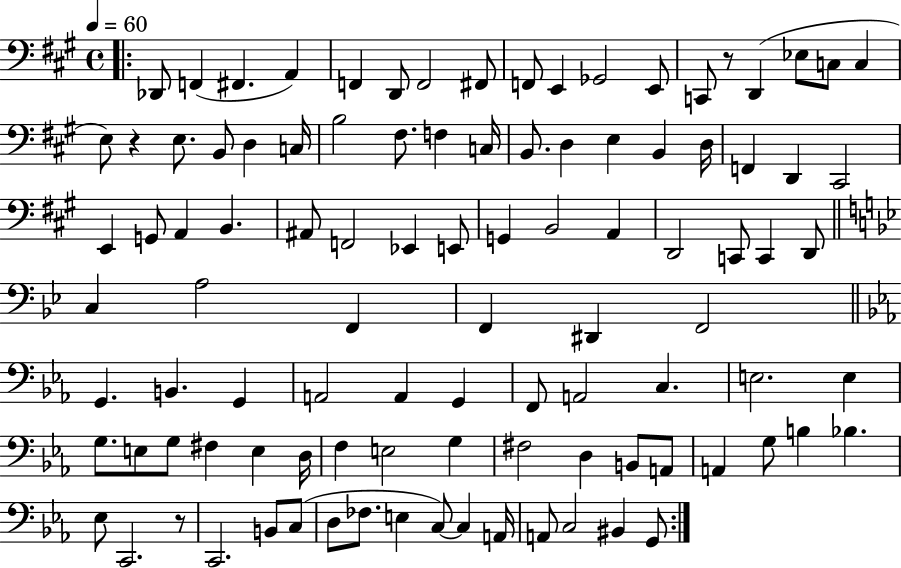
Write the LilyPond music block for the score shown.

{
  \clef bass
  \time 4/4
  \defaultTimeSignature
  \key a \major
  \tempo 4 = 60
  \repeat volta 2 { \bar ".|:" des,8 f,4( fis,4. a,4) | f,4 d,8 f,2 fis,8 | f,8 e,4 ges,2 e,8 | c,8 r8 d,4( ees8 c8 c4 | \break e8) r4 e8. b,8 d4 c16 | b2 fis8. f4 c16 | b,8. d4 e4 b,4 d16 | f,4 d,4 cis,2 | \break e,4 g,8 a,4 b,4. | ais,8 f,2 ees,4 e,8 | g,4 b,2 a,4 | d,2 c,8 c,4 d,8 | \break \bar "||" \break \key g \minor c4 a2 f,4 | f,4 dis,4 f,2 | \bar "||" \break \key ees \major g,4. b,4. g,4 | a,2 a,4 g,4 | f,8 a,2 c4. | e2. e4 | \break g8. e8 g8 fis4 e4 d16 | f4 e2 g4 | fis2 d4 b,8 a,8 | a,4 g8 b4 bes4. | \break ees8 c,2. r8 | c,2. b,8 c8( | d8 fes8. e4 c8~) c4 a,16 | a,8 c2 bis,4 g,8 | \break }
}